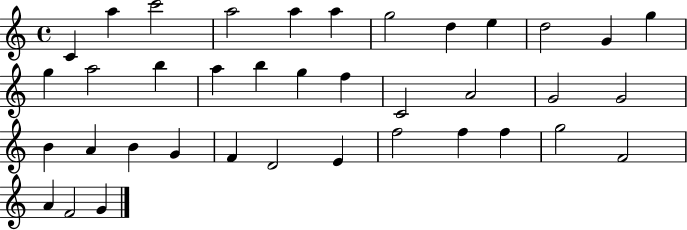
X:1
T:
M:C
L:1/8
K:C
C2 a2 c'4 | a4 a2 a2 | g4 d2 e2 | d4 G2 g2 |
g2 a4 b2 | a2 b2 g2 f2 | C4 A4 | G4 G4 |
B2 A2 B2 G2 | F2 D4 E2 | f4 f2 f2 | g4 F4 |
A2 F4 G2 |]